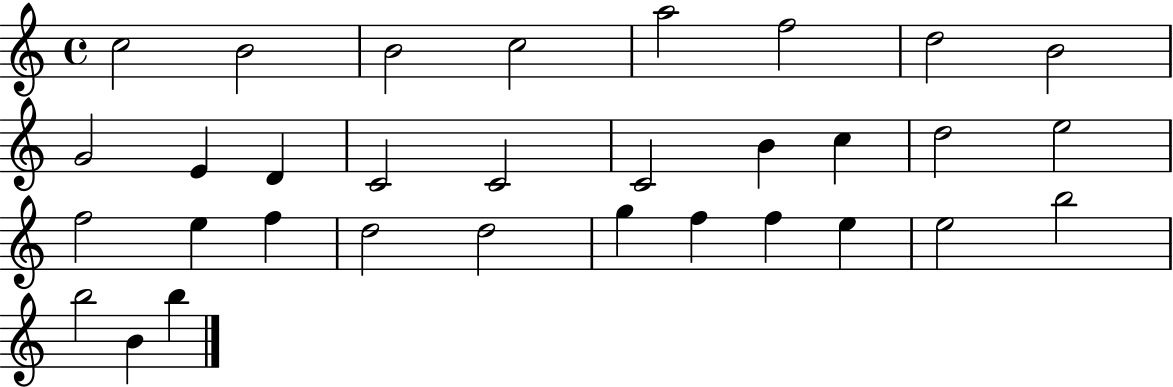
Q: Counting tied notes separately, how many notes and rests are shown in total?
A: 32